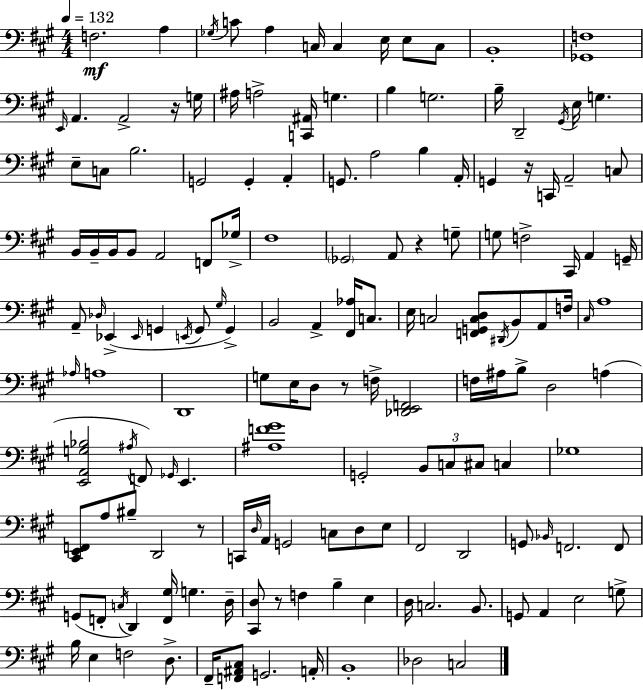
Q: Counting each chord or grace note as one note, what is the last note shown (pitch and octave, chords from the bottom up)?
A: C3